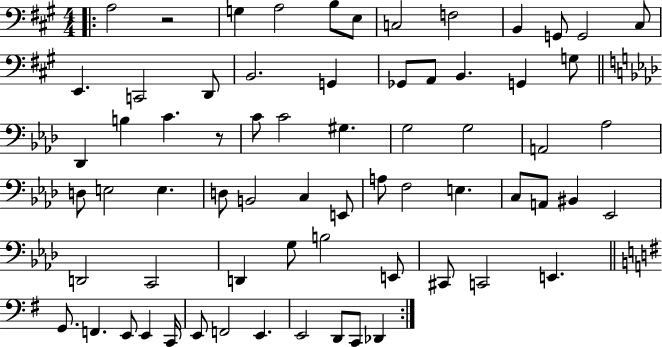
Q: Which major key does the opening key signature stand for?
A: A major